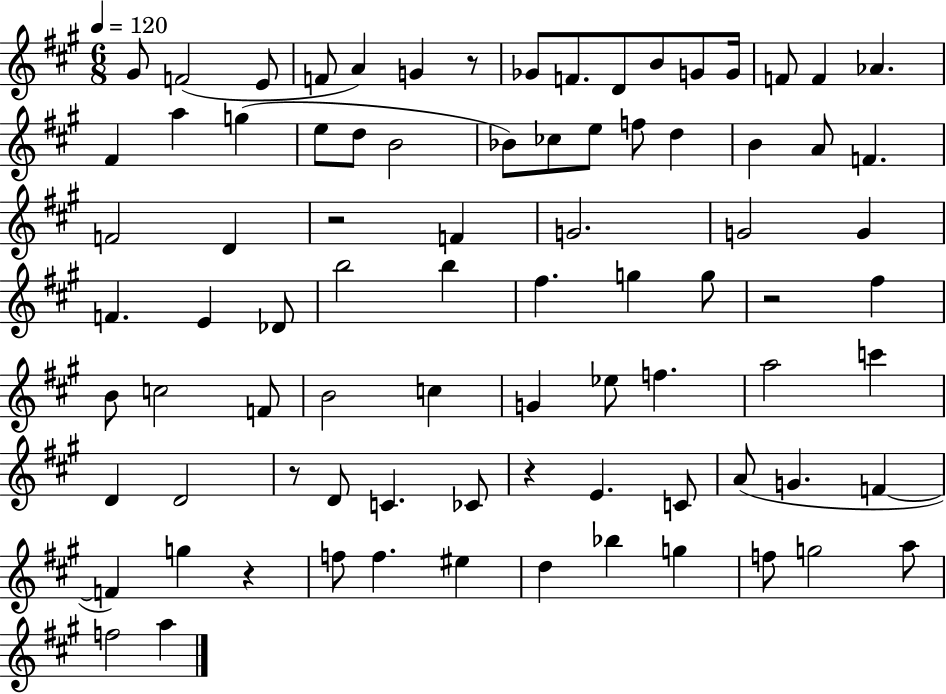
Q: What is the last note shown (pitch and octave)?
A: A5